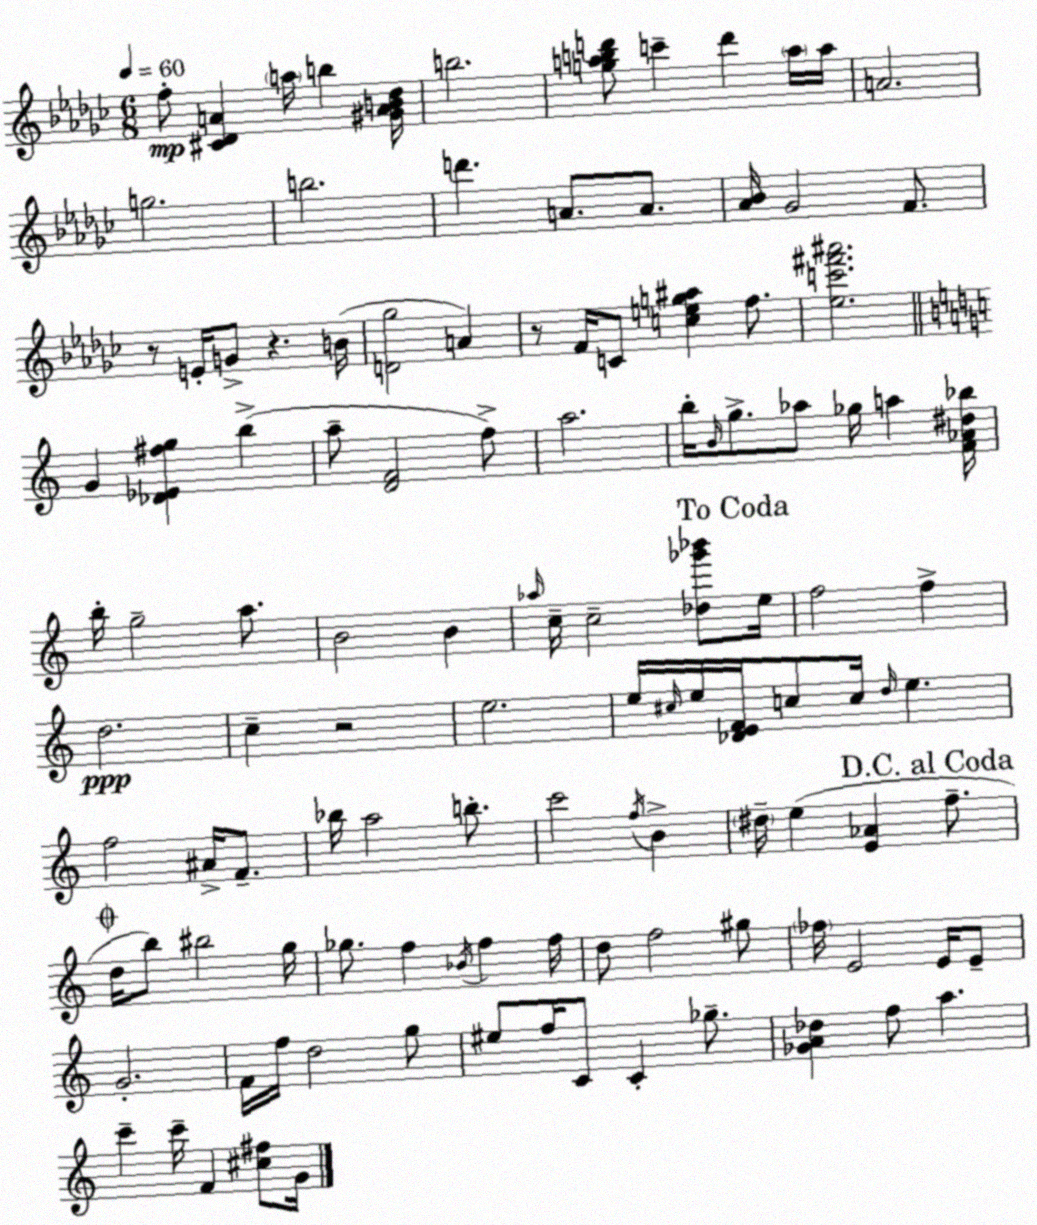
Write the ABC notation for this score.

X:1
T:
M:6/8
L:1/8
Q:1/4=60
K:Ebm
!mp!.f [^CD=A]2 =a/2 =b2 [^G=A=Bd]/2 | =b6 | [=g=a=b=d'] !tenuto!=c'2 =d'2 =a/2 =a/2 | =A6 |
=g6 | =b6 | =d'3 =A3/2 =A3/2 | [AB]/2 G4 F3/2 |
z .=E/2 !accent!=G z3 (=B/2 | [=Dg]4 =A2) | z F/2 =C [=c=e=g^a]2 f3/2 | [e=c'^f'^a']6 ||
K:Am
G2 [_D_E^fg]2 (!accent!b2 | !tenuto!a [DF]4 !accent!f) | a6 | .b/2 {B/2} !accent!g3/2 _a _g/2 =a2 [F_A^d_b]/2 |
.b/2 !tenuto!g4 a3/2 | B4 B2 | {_a/2} !tenuto!c/2 !tenuto!c4 [_d_g'_b'] e/2 "^To Coda"| f4 !accent!f2 |
!ppp!d6 | !tenuto!c2 z4 | e6 | e/2 {^c/2} e/2 [_DEF]/2 =c =c/2 {=d/2} e3 |
f4 !accent!^A/2 !tenuto!F3/2 | _b/2 a4 .=b3/2 | c'4 {/f/2} !accent!B2 | !tenuto!^d/2 (e2 [E_A]2 !tenuto!f3/2 "^D.C. al Coda"|
!coda!d/2 b) ^b4 g/2 | _g3/2 f2 {/_B/2} f2 f/2 | d f4 ^g | _f/2 E4 E/2 !tenuto!E |
.G6 | F/2 f/2 d4 g | ^e f/2 C .C2 !tenuto!_g3/2 | [_GA_d]2 f a3 |
!tenuto!c'2 !tenuto!c'/2 F2 [^c^f] G/2 |]